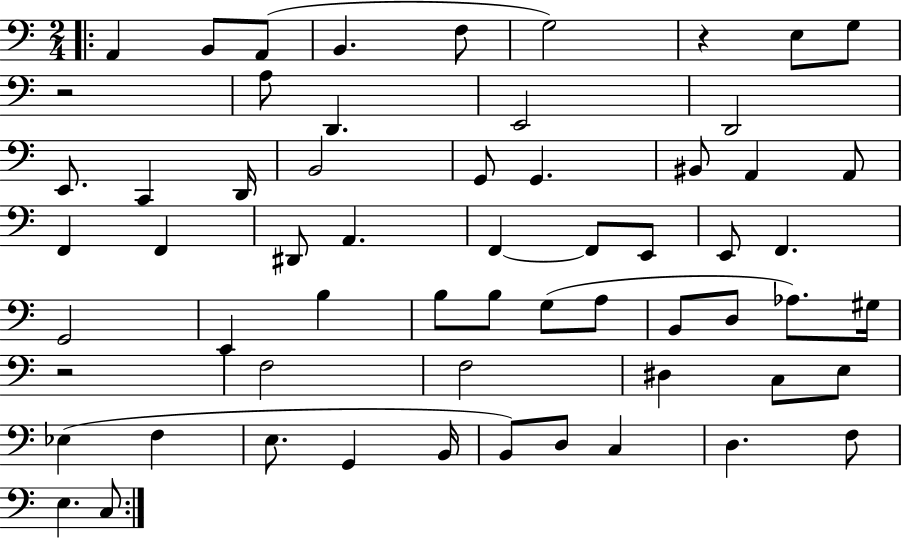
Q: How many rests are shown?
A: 3